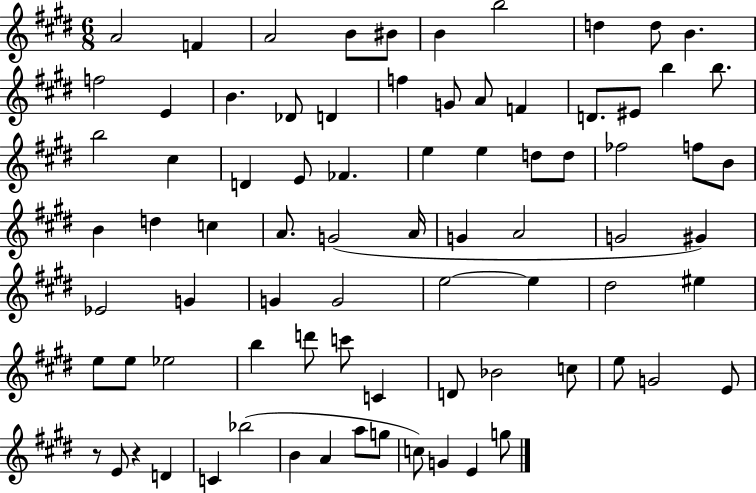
{
  \clef treble
  \numericTimeSignature
  \time 6/8
  \key e \major
  a'2 f'4 | a'2 b'8 bis'8 | b'4 b''2 | d''4 d''8 b'4. | \break f''2 e'4 | b'4. des'8 d'4 | f''4 g'8 a'8 f'4 | d'8. eis'8 b''4 b''8. | \break b''2 cis''4 | d'4 e'8 fes'4. | e''4 e''4 d''8 d''8 | fes''2 f''8 b'8 | \break b'4 d''4 c''4 | a'8. g'2( a'16 | g'4 a'2 | g'2 gis'4) | \break ees'2 g'4 | g'4 g'2 | e''2~ e''4 | dis''2 eis''4 | \break e''8 e''8 ees''2 | b''4 d'''8 c'''8 c'4 | d'8 bes'2 c''8 | e''8 g'2 e'8 | \break r8 e'8 r4 d'4 | c'4 bes''2( | b'4 a'4 a''8 g''8 | c''8) g'4 e'4 g''8 | \break \bar "|."
}